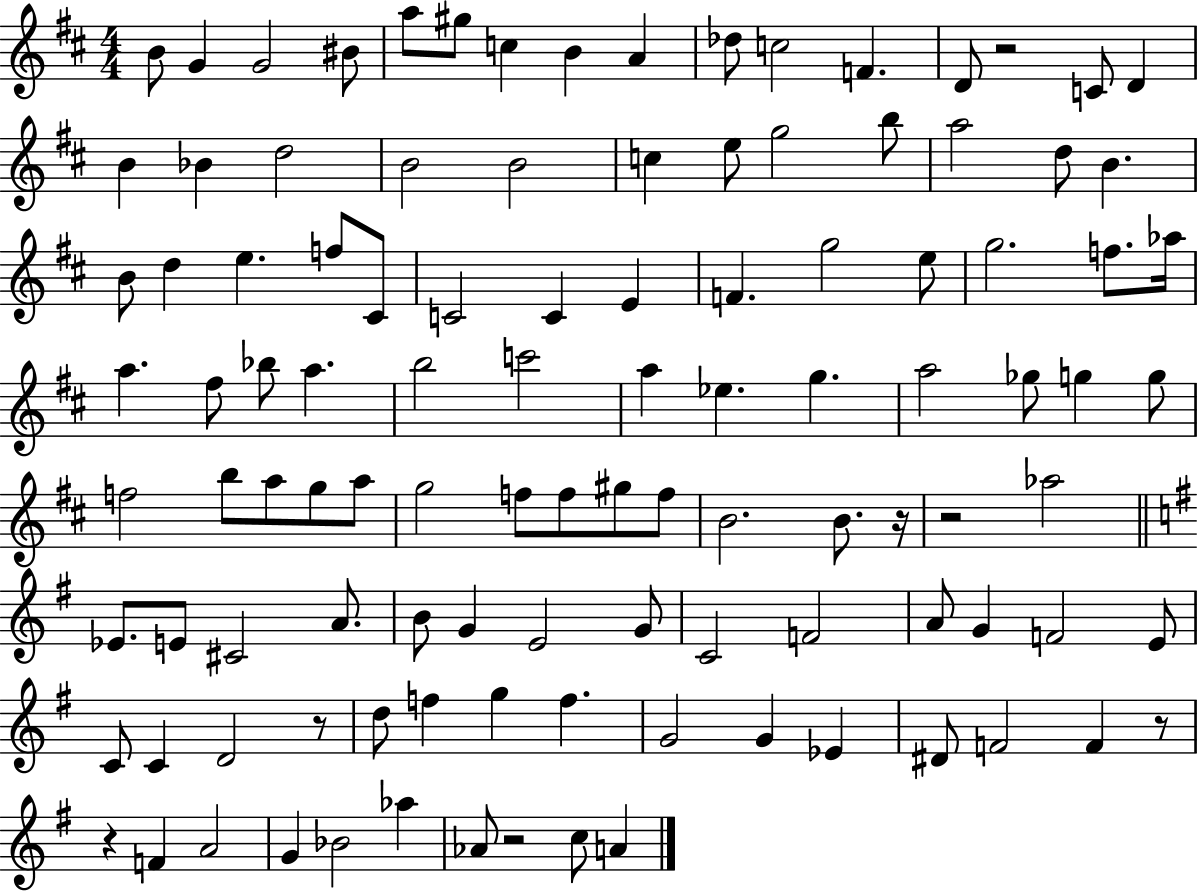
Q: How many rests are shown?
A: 7